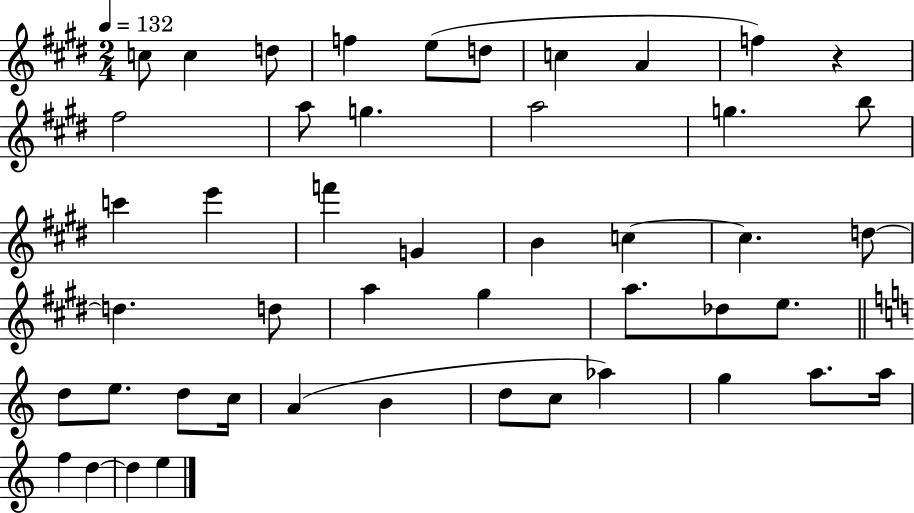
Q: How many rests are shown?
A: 1